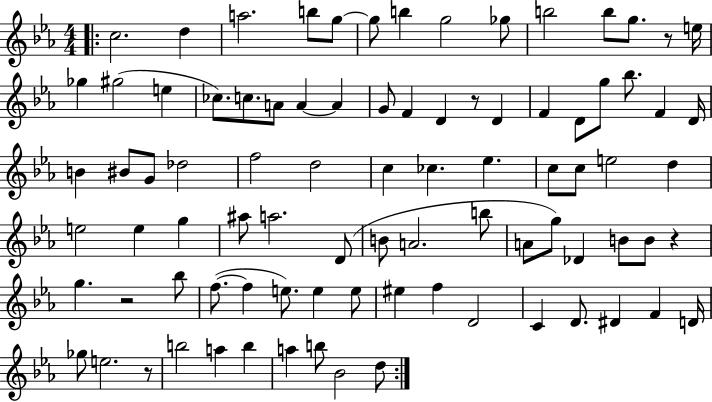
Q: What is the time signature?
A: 4/4